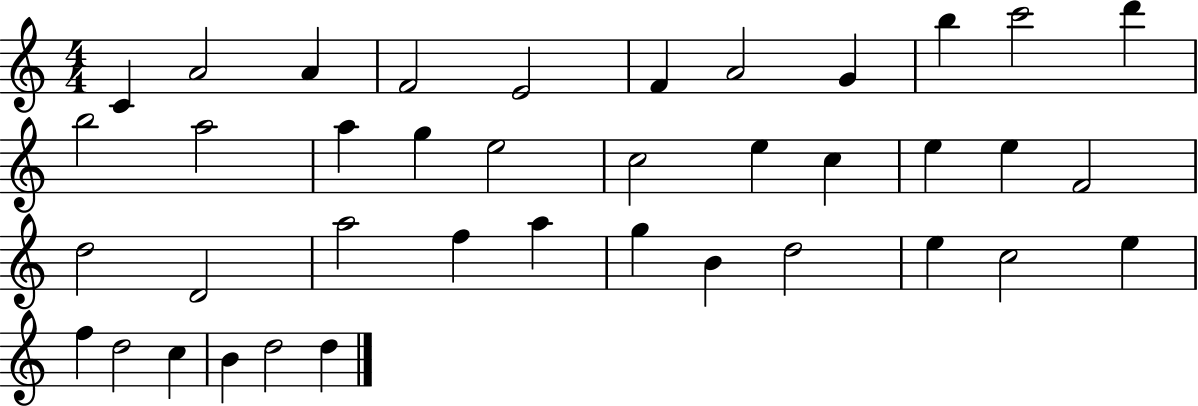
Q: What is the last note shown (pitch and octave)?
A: D5